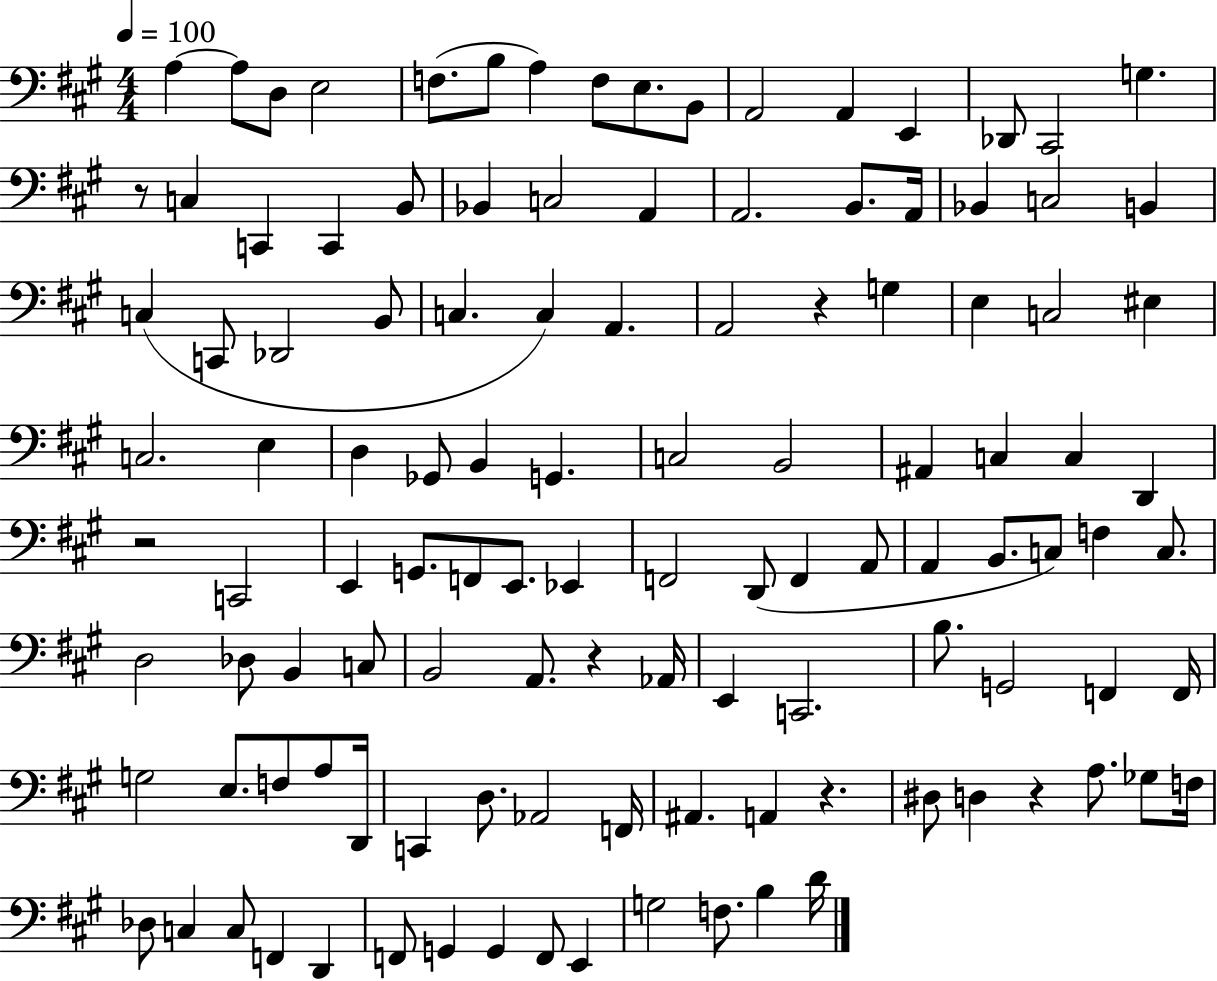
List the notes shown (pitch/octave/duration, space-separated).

A3/q A3/e D3/e E3/h F3/e. B3/e A3/q F3/e E3/e. B2/e A2/h A2/q E2/q Db2/e C#2/h G3/q. R/e C3/q C2/q C2/q B2/e Bb2/q C3/h A2/q A2/h. B2/e. A2/s Bb2/q C3/h B2/q C3/q C2/e Db2/h B2/e C3/q. C3/q A2/q. A2/h R/q G3/q E3/q C3/h E#3/q C3/h. E3/q D3/q Gb2/e B2/q G2/q. C3/h B2/h A#2/q C3/q C3/q D2/q R/h C2/h E2/q G2/e. F2/e E2/e. Eb2/q F2/h D2/e F2/q A2/e A2/q B2/e. C3/e F3/q C3/e. D3/h Db3/e B2/q C3/e B2/h A2/e. R/q Ab2/s E2/q C2/h. B3/e. G2/h F2/q F2/s G3/h E3/e. F3/e A3/e D2/s C2/q D3/e. Ab2/h F2/s A#2/q. A2/q R/q. D#3/e D3/q R/q A3/e. Gb3/e F3/s Db3/e C3/q C3/e F2/q D2/q F2/e G2/q G2/q F2/e E2/q G3/h F3/e. B3/q D4/s